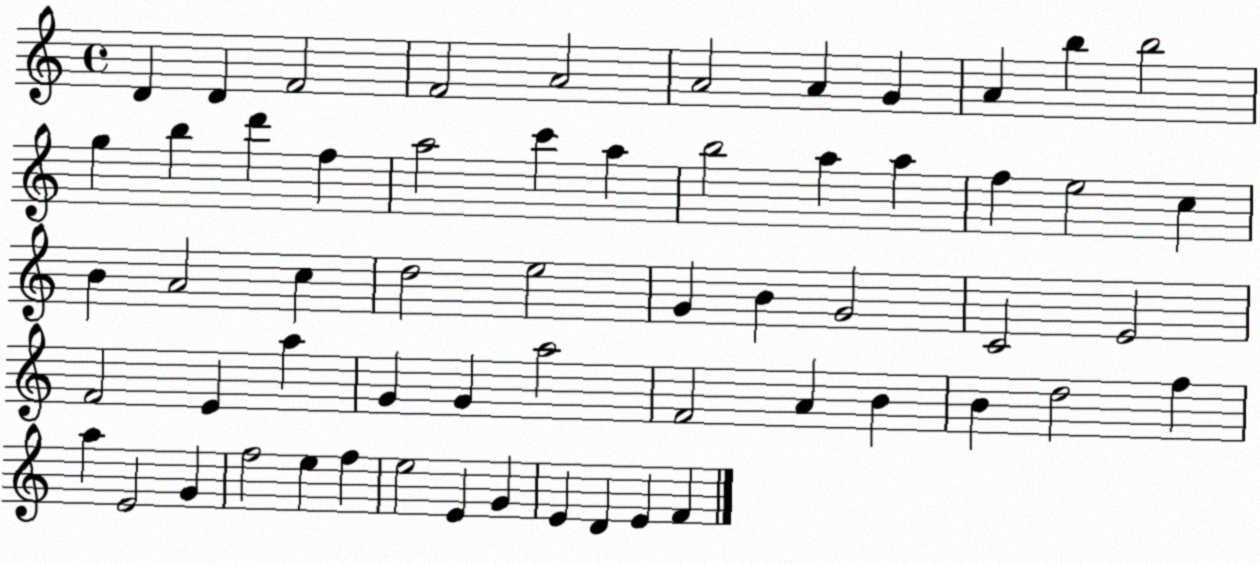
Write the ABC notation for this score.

X:1
T:
M:C
L:1/8
K:C
D2 D2 F4 | F4 A4 | A4 A2 G2 | A2 b2 b4 |
g2 b2 d'2 f2 | a4 c'2 a2 | b4 a2 a2 | f2 e4 c2 |
B2 A4 c2 | d4 e4 | G2 B2 G4 | C4 E4 |
F4 E2 a2 | G2 G2 a4 | F4 A2 B2 | B2 d4 f2 |
a2 E4 G2 | f4 e2 f2 | e4 E2 G2 | E2 D2 E2 F2 |]